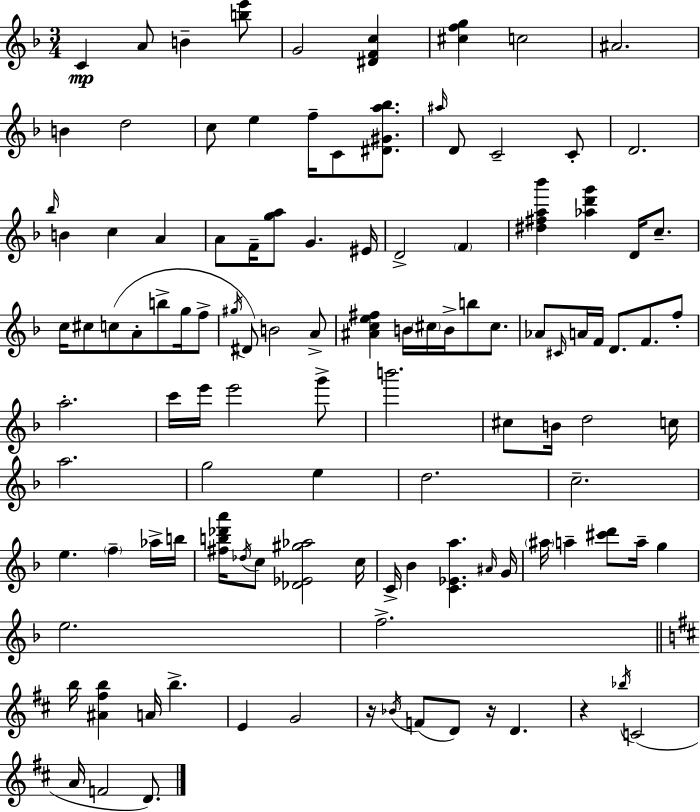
{
  \clef treble
  \numericTimeSignature
  \time 3/4
  \key d \minor
  c'4\mp a'8 b'4-- <b'' e'''>8 | g'2 <dis' f' c''>4 | <cis'' f'' g''>4 c''2 | ais'2. | \break b'4 d''2 | c''8 e''4 f''16-- c'8 <dis' gis' a'' bes''>8. | \grace { ais''16 } d'8 c'2-- c'8-. | d'2. | \break \grace { bes''16 } b'4 c''4 a'4 | a'8 f'16-- <g'' a''>8 g'4. eis'16 | d'2-> \parenthesize f'4 | <dis'' fis'' a'' bes'''>4 <aes'' d''' g'''>4 d'16 c''8.-- | \break c''16 cis''8 c''8( a'8-. b''8-> g''16 f''8-> | \acciaccatura { gis''16 }) dis'8 b'2 a'8-> | <ais' c'' e'' fis''>4 b'16 \parenthesize cis''16 b'16-> b''8 cis''8. | aes'8 \grace { cis'16 } a'16 f'16 d'8. f'8. f''8-. | \break a''2.-. | c'''16 e'''16 e'''2 g'''8-> | b'''2. | cis''8 b'16 d''2 c''16 | \break a''2. | g''2 e''4 | d''2. | c''2.-- | \break e''4. \parenthesize f''4-- aes''16-> b''16 | <fis'' b'' des''' a'''>16 \acciaccatura { des''16 } c''8 <des' ees' gis'' aes''>2 c''16 | c'16-> bes'4 <c' ees' a''>4. \grace { ais'16 } g'16 | \parenthesize ais''16 a''4-- <cis''' d'''>8 a''16-- g''4 | \break e''2. | f''2.-> | \bar "||" \break \key d \major b''16 <ais' fis'' b''>4 a'16 b''4.-> | e'4 g'2 | r16 \acciaccatura { bes'16 }( f'8 d'8) r16 d'4. | r4 \acciaccatura { bes''16 } c'2( | \break a'16 f'2 d'8.) | \bar "|."
}